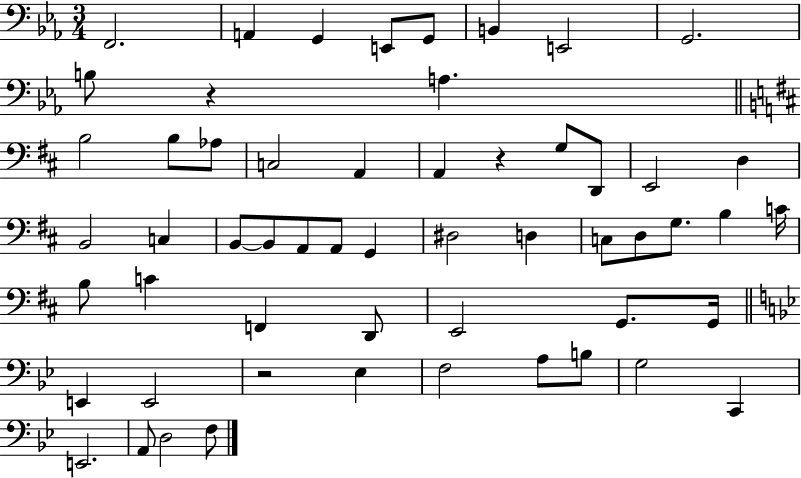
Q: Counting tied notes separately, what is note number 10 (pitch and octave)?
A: A3